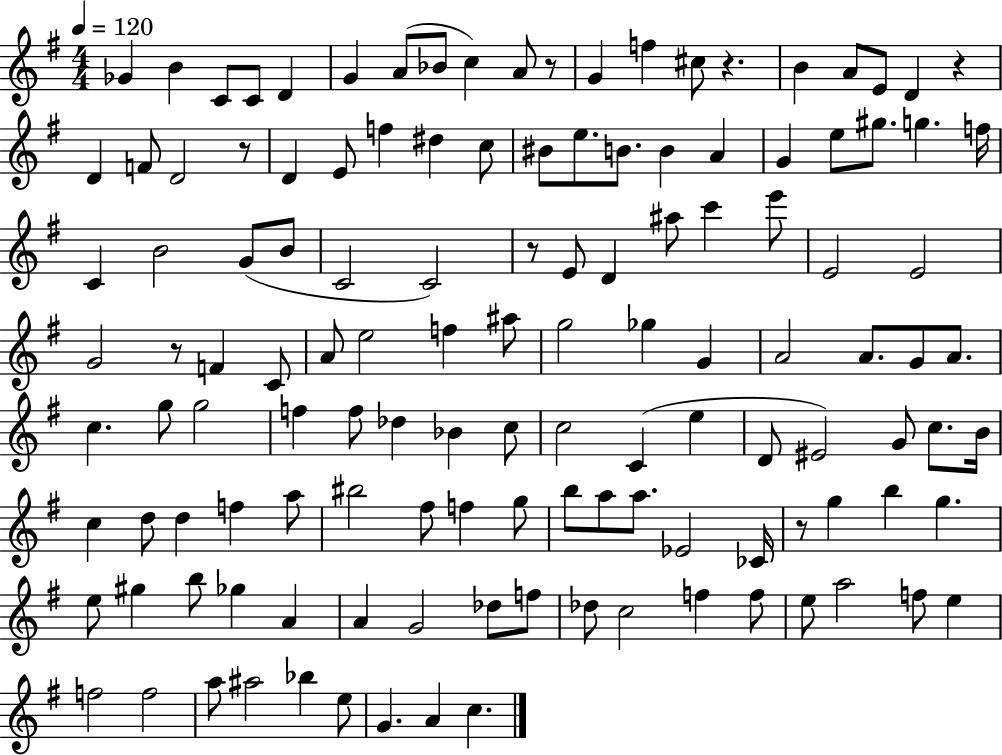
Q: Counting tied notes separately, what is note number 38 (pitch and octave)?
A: G4